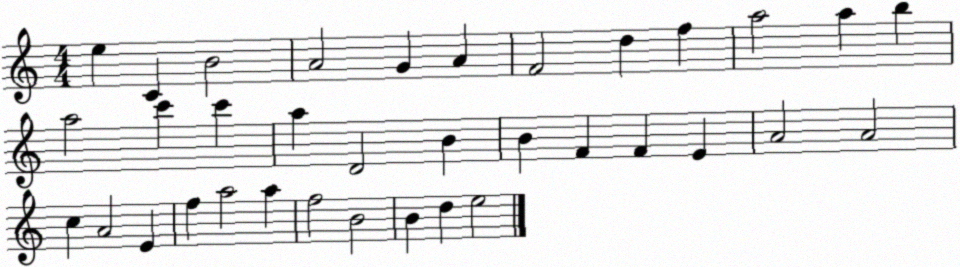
X:1
T:
M:4/4
L:1/8
K:C
e2 C2 B4 | A4 G2 A2 | F4 d2 f2 | a4 a2 b2 |
a4 c'2 c'2 | a2 D4 B2 | B2 F2 F2 E2 | A4 A4 |
c2 A4 E2 | f2 a4 a2 | f4 B4 | B2 d2 e4 |]